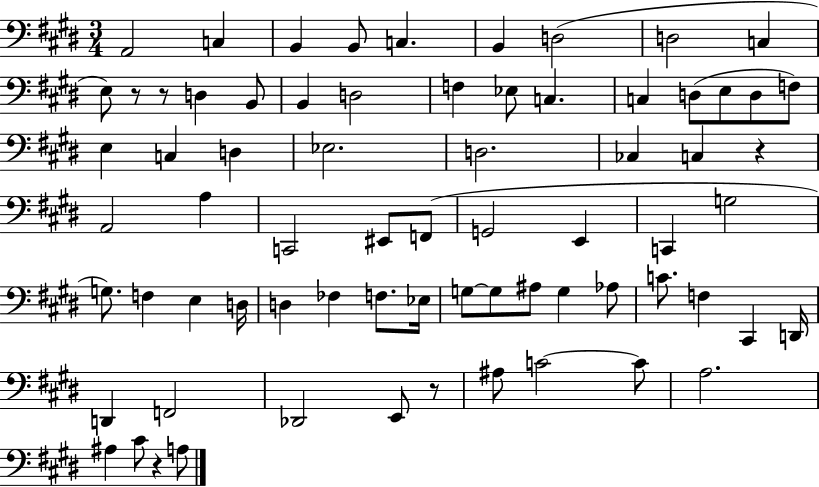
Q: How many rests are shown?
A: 5